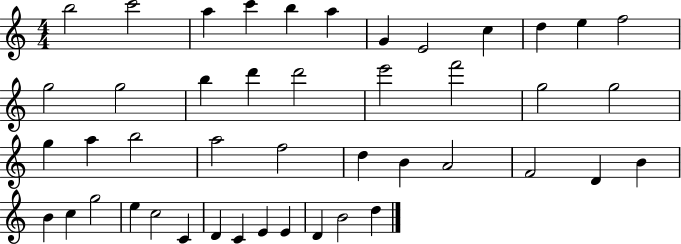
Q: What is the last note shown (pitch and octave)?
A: D5